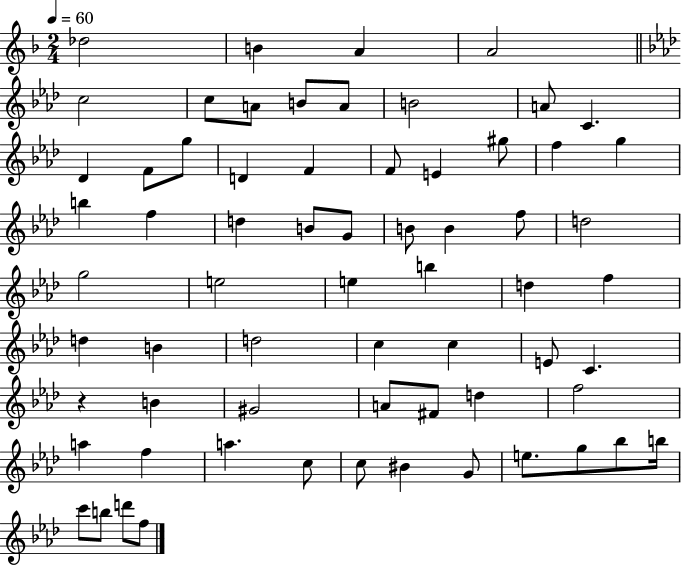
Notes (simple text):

Db5/h B4/q A4/q A4/h C5/h C5/e A4/e B4/e A4/e B4/h A4/e C4/q. Db4/q F4/e G5/e D4/q F4/q F4/e E4/q G#5/e F5/q G5/q B5/q F5/q D5/q B4/e G4/e B4/e B4/q F5/e D5/h G5/h E5/h E5/q B5/q D5/q F5/q D5/q B4/q D5/h C5/q C5/q E4/e C4/q. R/q B4/q G#4/h A4/e F#4/e D5/q F5/h A5/q F5/q A5/q. C5/e C5/e B#4/q G4/e E5/e. G5/e Bb5/e B5/s C6/e B5/e D6/e F5/e